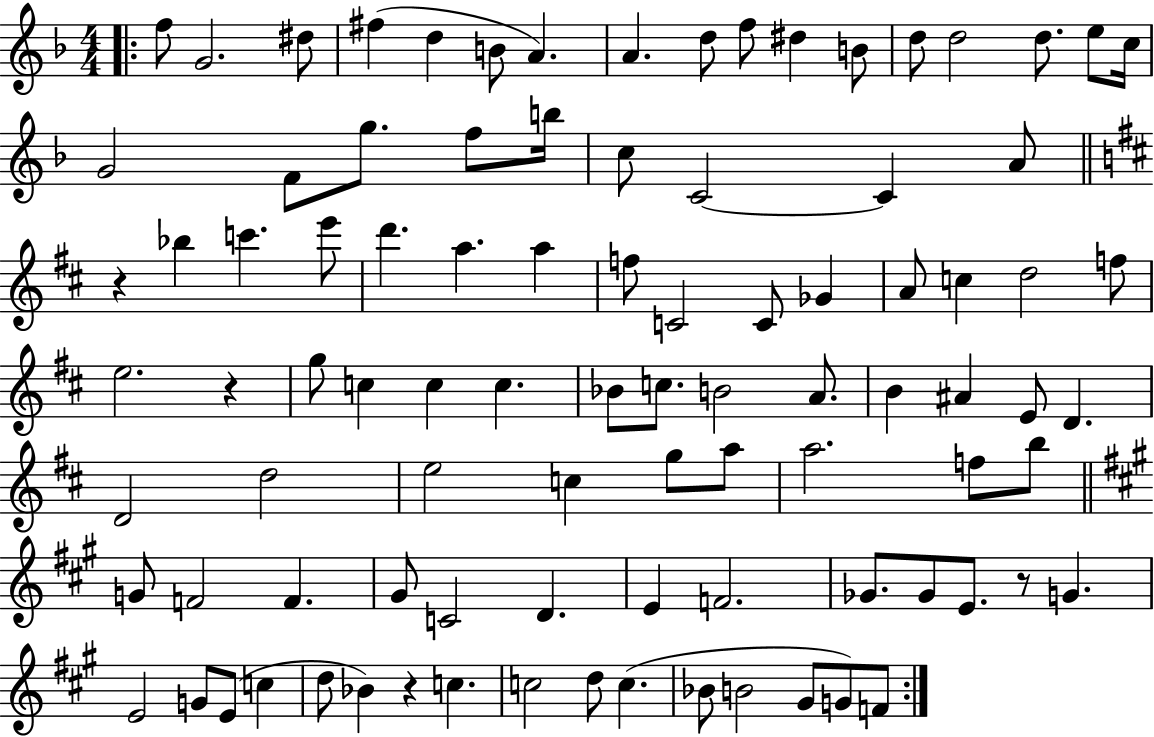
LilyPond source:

{
  \clef treble
  \numericTimeSignature
  \time 4/4
  \key f \major
  \repeat volta 2 { \bar ".|:" f''8 g'2. dis''8 | fis''4( d''4 b'8 a'4.) | a'4. d''8 f''8 dis''4 b'8 | d''8 d''2 d''8. e''8 c''16 | \break g'2 f'8 g''8. f''8 b''16 | c''8 c'2~ c'4 a'8 | \bar "||" \break \key d \major r4 bes''4 c'''4. e'''8 | d'''4. a''4. a''4 | f''8 c'2 c'8 ges'4 | a'8 c''4 d''2 f''8 | \break e''2. r4 | g''8 c''4 c''4 c''4. | bes'8 c''8. b'2 a'8. | b'4 ais'4 e'8 d'4. | \break d'2 d''2 | e''2 c''4 g''8 a''8 | a''2. f''8 b''8 | \bar "||" \break \key a \major g'8 f'2 f'4. | gis'8 c'2 d'4. | e'4 f'2. | ges'8. ges'8 e'8. r8 g'4. | \break e'2 g'8 e'8( c''4 | d''8 bes'4) r4 c''4. | c''2 d''8 c''4.( | bes'8 b'2 gis'8 g'8) f'8 | \break }
}